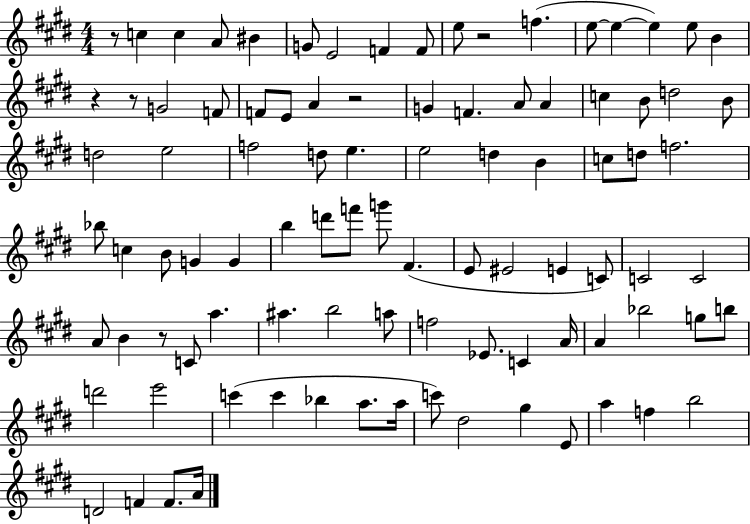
{
  \clef treble
  \numericTimeSignature
  \time 4/4
  \key e \major
  r8 c''4 c''4 a'8 bis'4 | g'8 e'2 f'4 f'8 | e''8 r2 f''4.( | e''8~ e''4~ e''4) e''8 b'4 | \break r4 r8 g'2 f'8 | f'8 e'8 a'4 r2 | g'4 f'4. a'8 a'4 | c''4 b'8 d''2 b'8 | \break d''2 e''2 | f''2 d''8 e''4. | e''2 d''4 b'4 | c''8 d''8 f''2. | \break bes''8 c''4 b'8 g'4 g'4 | b''4 d'''8 f'''8 g'''8 fis'4.( | e'8 eis'2 e'4 c'8) | c'2 c'2 | \break a'8 b'4 r8 c'8 a''4. | ais''4. b''2 a''8 | f''2 ees'8. c'4 a'16 | a'4 bes''2 g''8 b''8 | \break d'''2 e'''2 | c'''4( c'''4 bes''4 a''8. a''16 | c'''8) dis''2 gis''4 e'8 | a''4 f''4 b''2 | \break d'2 f'4 f'8. a'16 | \bar "|."
}